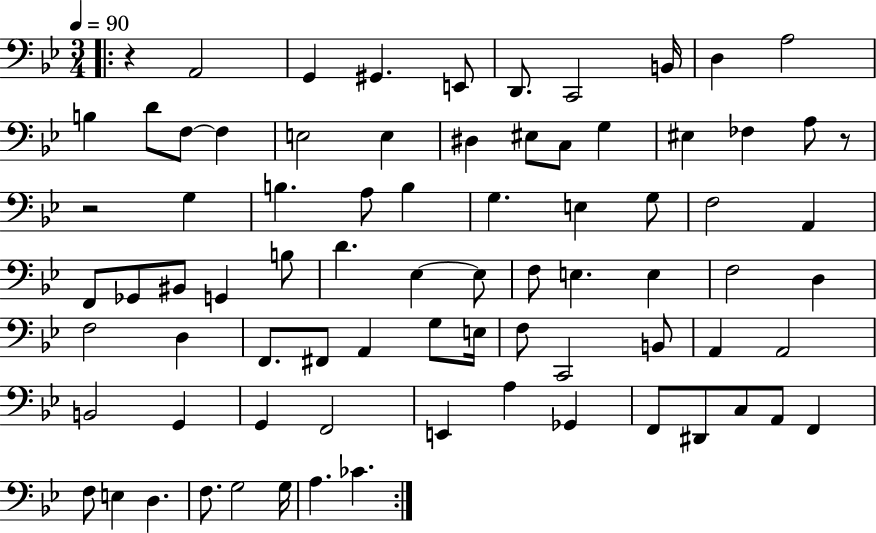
X:1
T:
M:3/4
L:1/8
Q:1/4=90
K:Bb clef=bass
|: z2 A,,4 | G,,2 ^G,,3 =E,, | D,,3/2 C,,4 =B,,/2 | D,2 A,4 |
=B,2 D F,- F,2 | =E,4 =E,2 | ^D,2 ^E, C, G,2 | ^E,2 _F,2 A, z |
z4 G,2 | =B,3 A, =B,2 | G,3 =E,2 G, | F,4 A,,2 |
F,, _G,, ^B,, =G,,2 =B, | D3 E,2- E, | F, =E,3 =E,2 | F,4 D,2 |
F,4 D,2 | F,,3/2 ^F,, A,,2 G, =E,/2 | F, C,,4 =B,, | A,,2 A,,4 |
=B,,4 G,,2 | G,,2 F,,4 | =E,,2 A,2 _G,,2 | F,, ^D,, C, A,, F,,2 |
F, =E,2 D,3 | F,3/2 G,4 G,/2 | A,3 _C3 :|